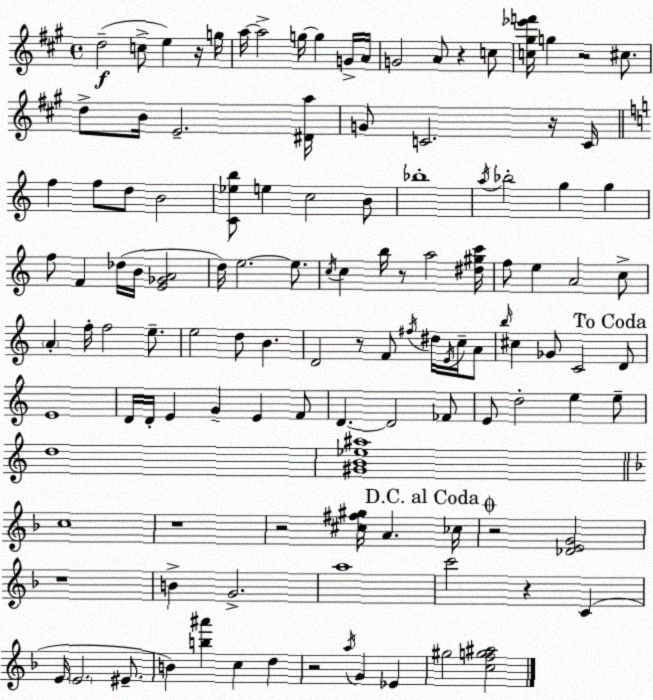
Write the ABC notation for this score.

X:1
T:
M:C
L:1/8
K:A
(!f!!tenuto!d4 !accent!=c e2) z/2 =g/2 | a/2- !accent!a4 =g/2- =g2 !accent!=G/2 A/2 | =G4 A z2 =c | [=cg_e'=f']/2 =g2 z4 ^c3/2 |
!accent!d B/2 !tenuto!E6 [^Da]/2 | =G =C6 z/2 =C/2 ||
K:C
f2 f d B4 | [C_eb] =e2 c4 B | ._b8 | {/a/2} ._b4 g2 g2 |
f F2 (_d/2 B/2 [E_GA]4 | d/2) e6- e3/2 | {/c/2} c2 b/2 z a4 [^d^gc']/2 | f e2 A4 !accent!c |
.A2 .f/2 f4 !tenuto!e3/2 | e4 d B3 | D4 z F {/^f/2} ^d/2 {/E/2} !tenuto!c/2 A | {b/2} ^c2 _G =C4 D "^To Coda"|
E8 | D/2 .D/2 E2 !tenuto!G2 E2 F | D3- D4 _F | E .d4 e2 !tenuto!e |
d8 | [^GB_e^a]8 ||
K:F
c8 | z8 | z4 [^c^f^g]/2 A3 _c/2 "^D.C. al Coda"| !coda!z4 [_DEG]4 |
z8 | !accent!=B2 !accent!G6 | a8 | c'4 z2 (C2 |
E/2 E6 !tenuto!^E3/2 | =B2) [=b^a']2 c2 d2 | z4 {/a/2} G2 _E2 | ^g4 [cf=g^a]4 |]